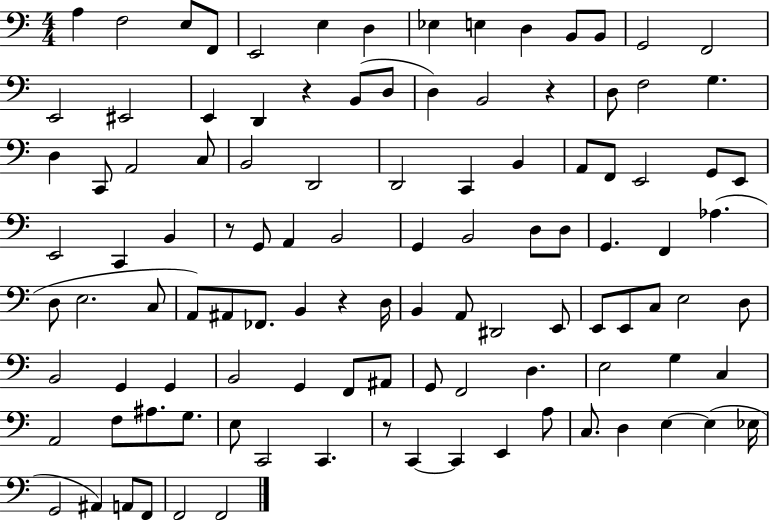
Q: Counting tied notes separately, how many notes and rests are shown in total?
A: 109